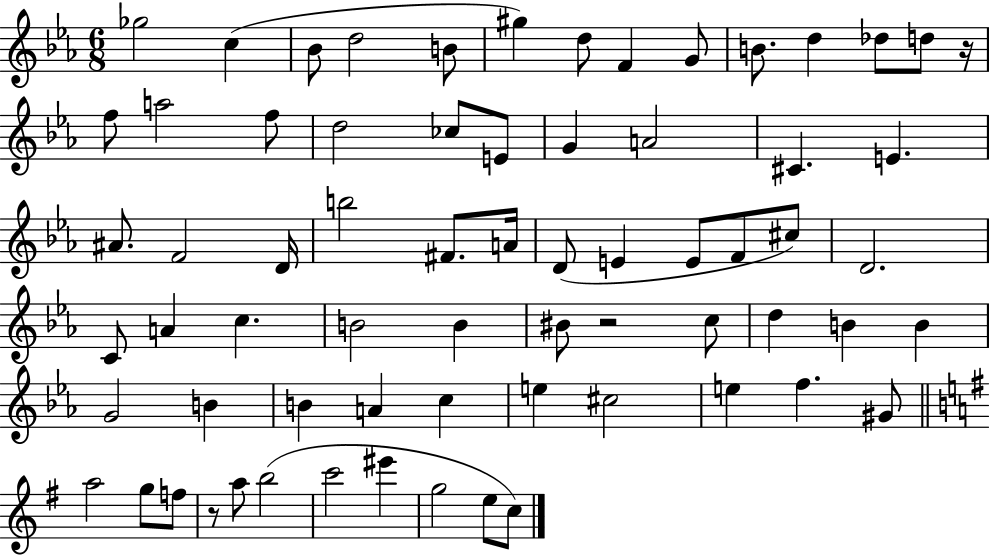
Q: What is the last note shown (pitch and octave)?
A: C5